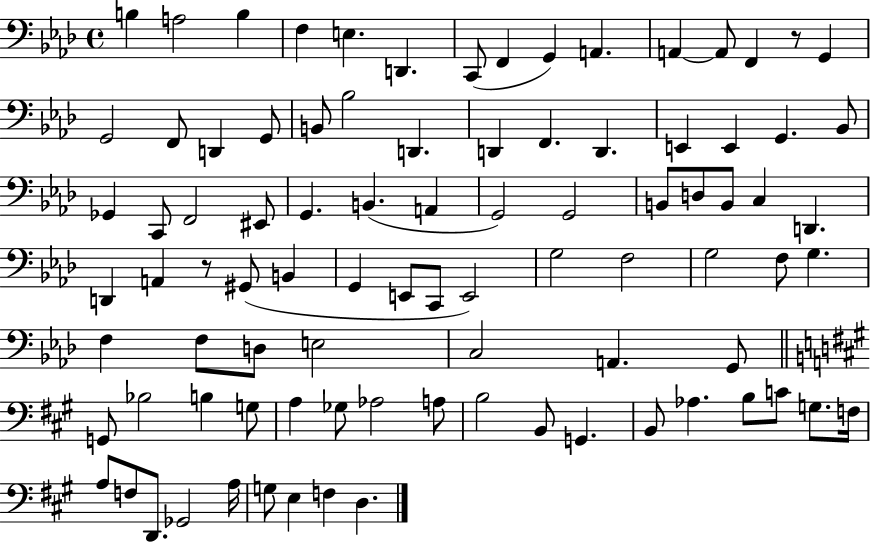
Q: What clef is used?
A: bass